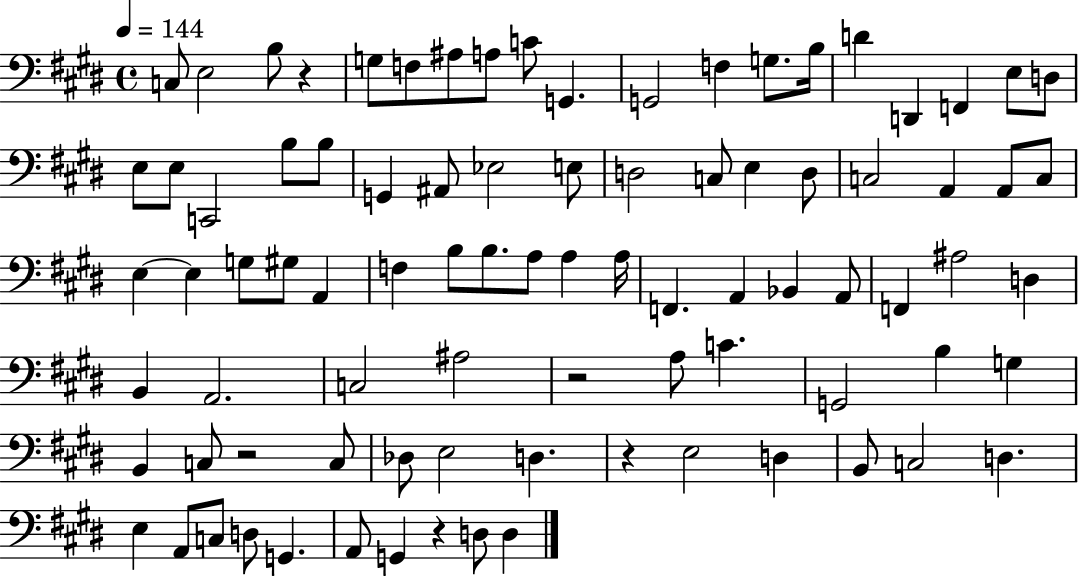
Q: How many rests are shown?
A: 5